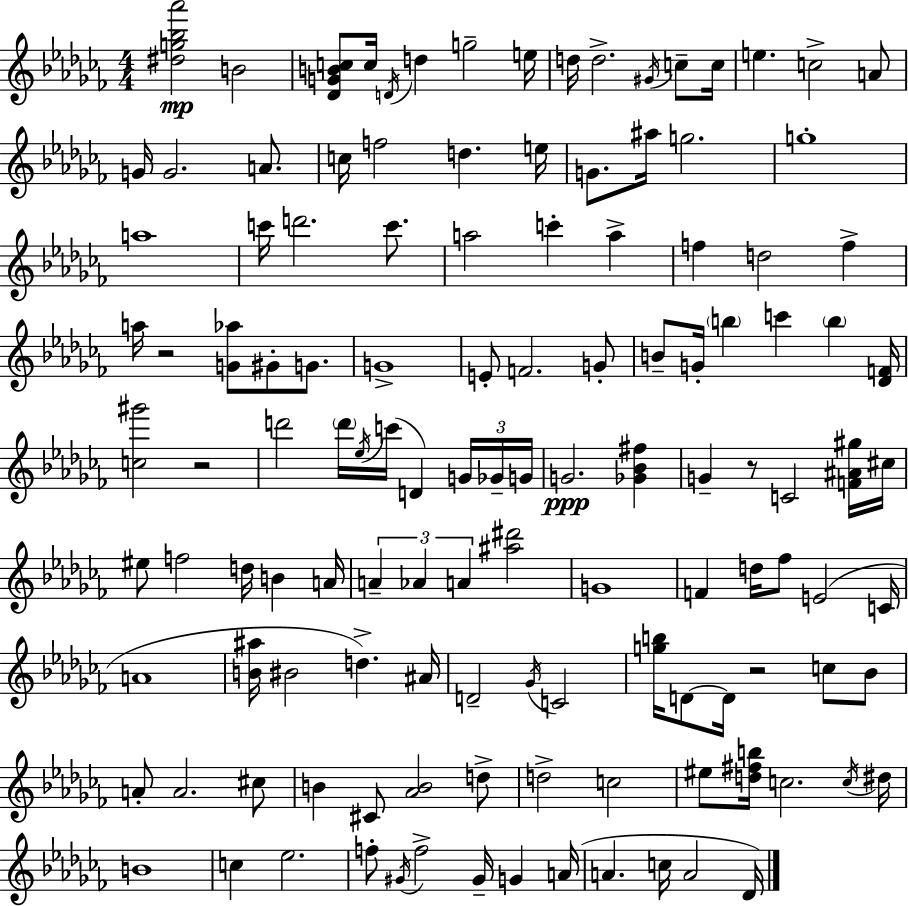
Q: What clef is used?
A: treble